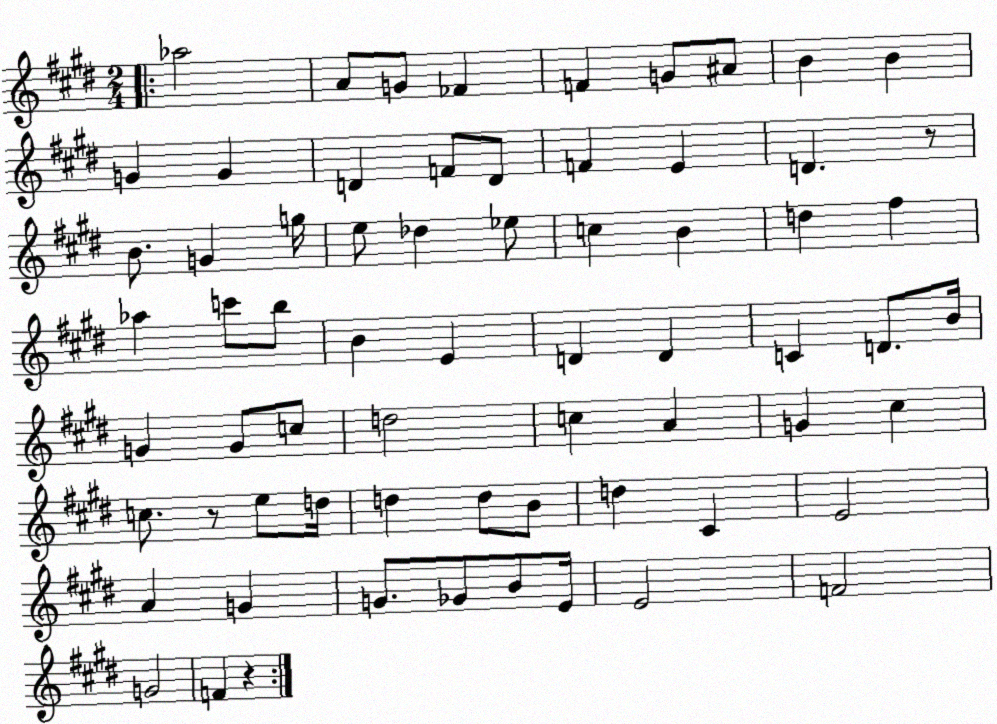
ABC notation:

X:1
T:
M:2/4
L:1/8
K:E
|: _a4 | A =G _F2 | =F2 =G ^A | B2 B2 |
=G2 =G2 | =D2 =F =D | =F2 E2 | =D3 z |
B3/2 =G2 =g/2 | e _d2 _e | =c2 B2 | =d2 f2 |
_a2 =c' b | B2 E2 | =D2 =D2 | =C2 =D3/2 B/2 |
=G2 =G =c | =d4 | =c2 A2 | =G2 c2 |
=c3/2 z e =d/2 | =d2 =d B | =d2 C2 | E4 |
A2 =G2 | =G3/2 _G B E/2 | E4 | =F4 |
=G4 | =F2 z2 :|